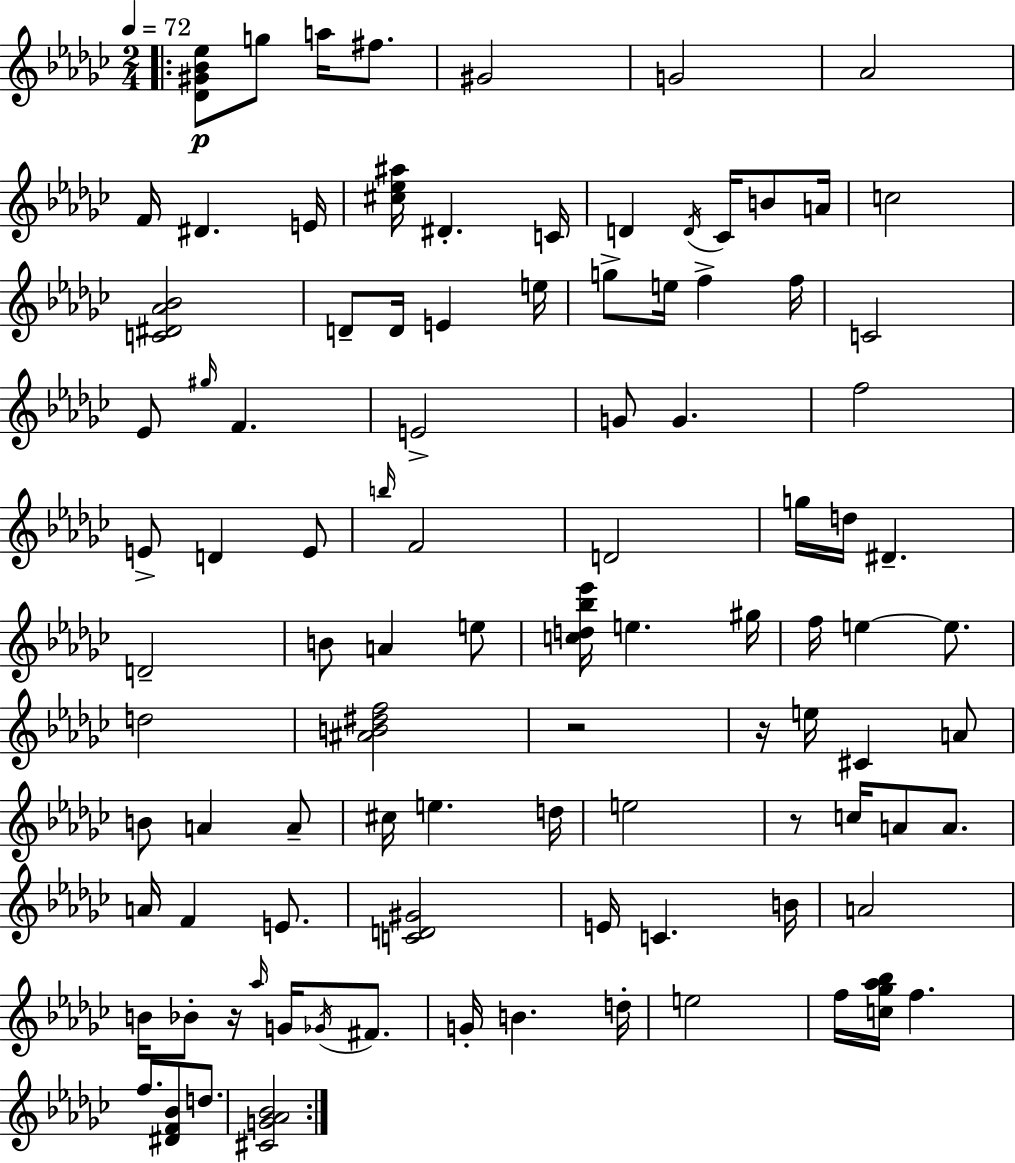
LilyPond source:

{
  \clef treble
  \numericTimeSignature
  \time 2/4
  \key ees \minor
  \tempo 4 = 72
  \repeat volta 2 { \bar ".|:" <des' gis' bes' ees''>8\p g''8 a''16 fis''8. | gis'2 | g'2 | aes'2 | \break f'16 dis'4. e'16 | <cis'' ees'' ais''>16 dis'4.-. c'16 | d'4 \acciaccatura { d'16 } ces'16 b'8 a'16 | c''2 | \break <c' dis' aes' bes'>2 | d'8-- d'16 e'4 e''16 | g''8-> e''16 f''4-> f''16 | c'2 | \break ees'8 \grace { gis''16 } f'4. | e'2-> | g'8 g'4. | f''2 | \break e'8-> d'4 e'8 | \grace { b''16 } f'2 | d'2 | g''16 d''16 dis'4.-- | \break d'2-- | b'8 a'4 e''8 | <c'' d'' bes'' ees'''>16 e''4. gis''16 | f''16 e''4~ e''8. | \break d''2 | <ais' b' dis'' f''>2 | r2 | r16 e''16 cis'4 a'8 | \break b'8 a'4 a'8-- | cis''16 e''4. d''16 | e''2 | r8 c''16 a'8 a'8. | \break a'16 f'4 e'8. | <c' d' gis'>2 | e'16 c'4. b'16 | a'2 | \break b'16 bes'8-. r16 \grace { aes''16 } g'16 \acciaccatura { ges'16 } fis'8. | g'16-. b'4. d''16-. | e''2 | f''16 <c'' ges'' aes'' bes''>16 f''4. | \break f''8. <dis' f' bes'>8 d''8. | <cis' g' aes' bes'>2 | }
}